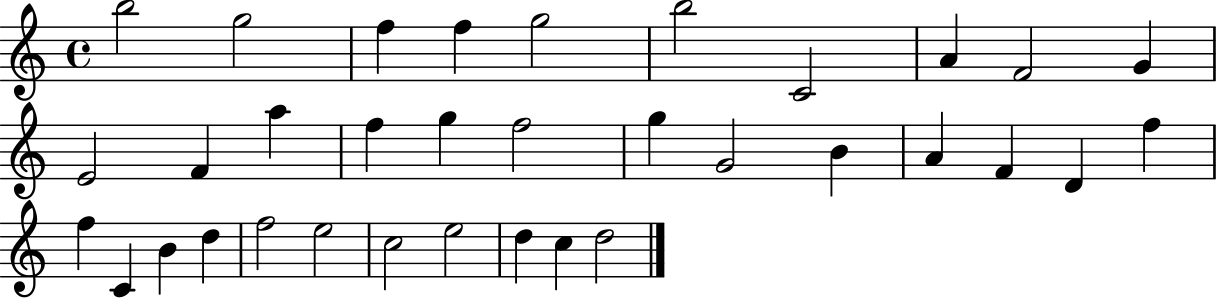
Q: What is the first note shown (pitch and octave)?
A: B5